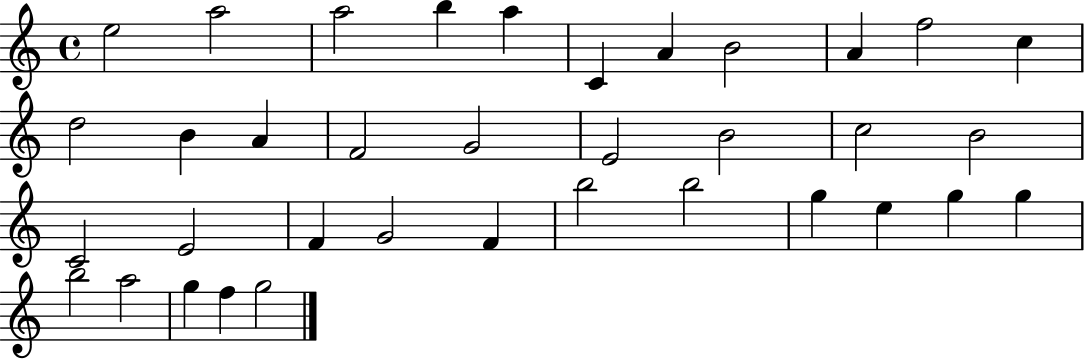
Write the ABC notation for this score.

X:1
T:
M:C
L:1/8
K:C
e4 a4 | a4 b2 a2 | C2 A2 B4 | A2 f4 c2 |
d4 B2 A2 | F4 G4 | E4 B4 | c4 B4 |
C4 E4 | F2 G4 F2 | b4 b4 | g2 e2 g2 g2 |
b4 a4 | g2 f2 g4 |]